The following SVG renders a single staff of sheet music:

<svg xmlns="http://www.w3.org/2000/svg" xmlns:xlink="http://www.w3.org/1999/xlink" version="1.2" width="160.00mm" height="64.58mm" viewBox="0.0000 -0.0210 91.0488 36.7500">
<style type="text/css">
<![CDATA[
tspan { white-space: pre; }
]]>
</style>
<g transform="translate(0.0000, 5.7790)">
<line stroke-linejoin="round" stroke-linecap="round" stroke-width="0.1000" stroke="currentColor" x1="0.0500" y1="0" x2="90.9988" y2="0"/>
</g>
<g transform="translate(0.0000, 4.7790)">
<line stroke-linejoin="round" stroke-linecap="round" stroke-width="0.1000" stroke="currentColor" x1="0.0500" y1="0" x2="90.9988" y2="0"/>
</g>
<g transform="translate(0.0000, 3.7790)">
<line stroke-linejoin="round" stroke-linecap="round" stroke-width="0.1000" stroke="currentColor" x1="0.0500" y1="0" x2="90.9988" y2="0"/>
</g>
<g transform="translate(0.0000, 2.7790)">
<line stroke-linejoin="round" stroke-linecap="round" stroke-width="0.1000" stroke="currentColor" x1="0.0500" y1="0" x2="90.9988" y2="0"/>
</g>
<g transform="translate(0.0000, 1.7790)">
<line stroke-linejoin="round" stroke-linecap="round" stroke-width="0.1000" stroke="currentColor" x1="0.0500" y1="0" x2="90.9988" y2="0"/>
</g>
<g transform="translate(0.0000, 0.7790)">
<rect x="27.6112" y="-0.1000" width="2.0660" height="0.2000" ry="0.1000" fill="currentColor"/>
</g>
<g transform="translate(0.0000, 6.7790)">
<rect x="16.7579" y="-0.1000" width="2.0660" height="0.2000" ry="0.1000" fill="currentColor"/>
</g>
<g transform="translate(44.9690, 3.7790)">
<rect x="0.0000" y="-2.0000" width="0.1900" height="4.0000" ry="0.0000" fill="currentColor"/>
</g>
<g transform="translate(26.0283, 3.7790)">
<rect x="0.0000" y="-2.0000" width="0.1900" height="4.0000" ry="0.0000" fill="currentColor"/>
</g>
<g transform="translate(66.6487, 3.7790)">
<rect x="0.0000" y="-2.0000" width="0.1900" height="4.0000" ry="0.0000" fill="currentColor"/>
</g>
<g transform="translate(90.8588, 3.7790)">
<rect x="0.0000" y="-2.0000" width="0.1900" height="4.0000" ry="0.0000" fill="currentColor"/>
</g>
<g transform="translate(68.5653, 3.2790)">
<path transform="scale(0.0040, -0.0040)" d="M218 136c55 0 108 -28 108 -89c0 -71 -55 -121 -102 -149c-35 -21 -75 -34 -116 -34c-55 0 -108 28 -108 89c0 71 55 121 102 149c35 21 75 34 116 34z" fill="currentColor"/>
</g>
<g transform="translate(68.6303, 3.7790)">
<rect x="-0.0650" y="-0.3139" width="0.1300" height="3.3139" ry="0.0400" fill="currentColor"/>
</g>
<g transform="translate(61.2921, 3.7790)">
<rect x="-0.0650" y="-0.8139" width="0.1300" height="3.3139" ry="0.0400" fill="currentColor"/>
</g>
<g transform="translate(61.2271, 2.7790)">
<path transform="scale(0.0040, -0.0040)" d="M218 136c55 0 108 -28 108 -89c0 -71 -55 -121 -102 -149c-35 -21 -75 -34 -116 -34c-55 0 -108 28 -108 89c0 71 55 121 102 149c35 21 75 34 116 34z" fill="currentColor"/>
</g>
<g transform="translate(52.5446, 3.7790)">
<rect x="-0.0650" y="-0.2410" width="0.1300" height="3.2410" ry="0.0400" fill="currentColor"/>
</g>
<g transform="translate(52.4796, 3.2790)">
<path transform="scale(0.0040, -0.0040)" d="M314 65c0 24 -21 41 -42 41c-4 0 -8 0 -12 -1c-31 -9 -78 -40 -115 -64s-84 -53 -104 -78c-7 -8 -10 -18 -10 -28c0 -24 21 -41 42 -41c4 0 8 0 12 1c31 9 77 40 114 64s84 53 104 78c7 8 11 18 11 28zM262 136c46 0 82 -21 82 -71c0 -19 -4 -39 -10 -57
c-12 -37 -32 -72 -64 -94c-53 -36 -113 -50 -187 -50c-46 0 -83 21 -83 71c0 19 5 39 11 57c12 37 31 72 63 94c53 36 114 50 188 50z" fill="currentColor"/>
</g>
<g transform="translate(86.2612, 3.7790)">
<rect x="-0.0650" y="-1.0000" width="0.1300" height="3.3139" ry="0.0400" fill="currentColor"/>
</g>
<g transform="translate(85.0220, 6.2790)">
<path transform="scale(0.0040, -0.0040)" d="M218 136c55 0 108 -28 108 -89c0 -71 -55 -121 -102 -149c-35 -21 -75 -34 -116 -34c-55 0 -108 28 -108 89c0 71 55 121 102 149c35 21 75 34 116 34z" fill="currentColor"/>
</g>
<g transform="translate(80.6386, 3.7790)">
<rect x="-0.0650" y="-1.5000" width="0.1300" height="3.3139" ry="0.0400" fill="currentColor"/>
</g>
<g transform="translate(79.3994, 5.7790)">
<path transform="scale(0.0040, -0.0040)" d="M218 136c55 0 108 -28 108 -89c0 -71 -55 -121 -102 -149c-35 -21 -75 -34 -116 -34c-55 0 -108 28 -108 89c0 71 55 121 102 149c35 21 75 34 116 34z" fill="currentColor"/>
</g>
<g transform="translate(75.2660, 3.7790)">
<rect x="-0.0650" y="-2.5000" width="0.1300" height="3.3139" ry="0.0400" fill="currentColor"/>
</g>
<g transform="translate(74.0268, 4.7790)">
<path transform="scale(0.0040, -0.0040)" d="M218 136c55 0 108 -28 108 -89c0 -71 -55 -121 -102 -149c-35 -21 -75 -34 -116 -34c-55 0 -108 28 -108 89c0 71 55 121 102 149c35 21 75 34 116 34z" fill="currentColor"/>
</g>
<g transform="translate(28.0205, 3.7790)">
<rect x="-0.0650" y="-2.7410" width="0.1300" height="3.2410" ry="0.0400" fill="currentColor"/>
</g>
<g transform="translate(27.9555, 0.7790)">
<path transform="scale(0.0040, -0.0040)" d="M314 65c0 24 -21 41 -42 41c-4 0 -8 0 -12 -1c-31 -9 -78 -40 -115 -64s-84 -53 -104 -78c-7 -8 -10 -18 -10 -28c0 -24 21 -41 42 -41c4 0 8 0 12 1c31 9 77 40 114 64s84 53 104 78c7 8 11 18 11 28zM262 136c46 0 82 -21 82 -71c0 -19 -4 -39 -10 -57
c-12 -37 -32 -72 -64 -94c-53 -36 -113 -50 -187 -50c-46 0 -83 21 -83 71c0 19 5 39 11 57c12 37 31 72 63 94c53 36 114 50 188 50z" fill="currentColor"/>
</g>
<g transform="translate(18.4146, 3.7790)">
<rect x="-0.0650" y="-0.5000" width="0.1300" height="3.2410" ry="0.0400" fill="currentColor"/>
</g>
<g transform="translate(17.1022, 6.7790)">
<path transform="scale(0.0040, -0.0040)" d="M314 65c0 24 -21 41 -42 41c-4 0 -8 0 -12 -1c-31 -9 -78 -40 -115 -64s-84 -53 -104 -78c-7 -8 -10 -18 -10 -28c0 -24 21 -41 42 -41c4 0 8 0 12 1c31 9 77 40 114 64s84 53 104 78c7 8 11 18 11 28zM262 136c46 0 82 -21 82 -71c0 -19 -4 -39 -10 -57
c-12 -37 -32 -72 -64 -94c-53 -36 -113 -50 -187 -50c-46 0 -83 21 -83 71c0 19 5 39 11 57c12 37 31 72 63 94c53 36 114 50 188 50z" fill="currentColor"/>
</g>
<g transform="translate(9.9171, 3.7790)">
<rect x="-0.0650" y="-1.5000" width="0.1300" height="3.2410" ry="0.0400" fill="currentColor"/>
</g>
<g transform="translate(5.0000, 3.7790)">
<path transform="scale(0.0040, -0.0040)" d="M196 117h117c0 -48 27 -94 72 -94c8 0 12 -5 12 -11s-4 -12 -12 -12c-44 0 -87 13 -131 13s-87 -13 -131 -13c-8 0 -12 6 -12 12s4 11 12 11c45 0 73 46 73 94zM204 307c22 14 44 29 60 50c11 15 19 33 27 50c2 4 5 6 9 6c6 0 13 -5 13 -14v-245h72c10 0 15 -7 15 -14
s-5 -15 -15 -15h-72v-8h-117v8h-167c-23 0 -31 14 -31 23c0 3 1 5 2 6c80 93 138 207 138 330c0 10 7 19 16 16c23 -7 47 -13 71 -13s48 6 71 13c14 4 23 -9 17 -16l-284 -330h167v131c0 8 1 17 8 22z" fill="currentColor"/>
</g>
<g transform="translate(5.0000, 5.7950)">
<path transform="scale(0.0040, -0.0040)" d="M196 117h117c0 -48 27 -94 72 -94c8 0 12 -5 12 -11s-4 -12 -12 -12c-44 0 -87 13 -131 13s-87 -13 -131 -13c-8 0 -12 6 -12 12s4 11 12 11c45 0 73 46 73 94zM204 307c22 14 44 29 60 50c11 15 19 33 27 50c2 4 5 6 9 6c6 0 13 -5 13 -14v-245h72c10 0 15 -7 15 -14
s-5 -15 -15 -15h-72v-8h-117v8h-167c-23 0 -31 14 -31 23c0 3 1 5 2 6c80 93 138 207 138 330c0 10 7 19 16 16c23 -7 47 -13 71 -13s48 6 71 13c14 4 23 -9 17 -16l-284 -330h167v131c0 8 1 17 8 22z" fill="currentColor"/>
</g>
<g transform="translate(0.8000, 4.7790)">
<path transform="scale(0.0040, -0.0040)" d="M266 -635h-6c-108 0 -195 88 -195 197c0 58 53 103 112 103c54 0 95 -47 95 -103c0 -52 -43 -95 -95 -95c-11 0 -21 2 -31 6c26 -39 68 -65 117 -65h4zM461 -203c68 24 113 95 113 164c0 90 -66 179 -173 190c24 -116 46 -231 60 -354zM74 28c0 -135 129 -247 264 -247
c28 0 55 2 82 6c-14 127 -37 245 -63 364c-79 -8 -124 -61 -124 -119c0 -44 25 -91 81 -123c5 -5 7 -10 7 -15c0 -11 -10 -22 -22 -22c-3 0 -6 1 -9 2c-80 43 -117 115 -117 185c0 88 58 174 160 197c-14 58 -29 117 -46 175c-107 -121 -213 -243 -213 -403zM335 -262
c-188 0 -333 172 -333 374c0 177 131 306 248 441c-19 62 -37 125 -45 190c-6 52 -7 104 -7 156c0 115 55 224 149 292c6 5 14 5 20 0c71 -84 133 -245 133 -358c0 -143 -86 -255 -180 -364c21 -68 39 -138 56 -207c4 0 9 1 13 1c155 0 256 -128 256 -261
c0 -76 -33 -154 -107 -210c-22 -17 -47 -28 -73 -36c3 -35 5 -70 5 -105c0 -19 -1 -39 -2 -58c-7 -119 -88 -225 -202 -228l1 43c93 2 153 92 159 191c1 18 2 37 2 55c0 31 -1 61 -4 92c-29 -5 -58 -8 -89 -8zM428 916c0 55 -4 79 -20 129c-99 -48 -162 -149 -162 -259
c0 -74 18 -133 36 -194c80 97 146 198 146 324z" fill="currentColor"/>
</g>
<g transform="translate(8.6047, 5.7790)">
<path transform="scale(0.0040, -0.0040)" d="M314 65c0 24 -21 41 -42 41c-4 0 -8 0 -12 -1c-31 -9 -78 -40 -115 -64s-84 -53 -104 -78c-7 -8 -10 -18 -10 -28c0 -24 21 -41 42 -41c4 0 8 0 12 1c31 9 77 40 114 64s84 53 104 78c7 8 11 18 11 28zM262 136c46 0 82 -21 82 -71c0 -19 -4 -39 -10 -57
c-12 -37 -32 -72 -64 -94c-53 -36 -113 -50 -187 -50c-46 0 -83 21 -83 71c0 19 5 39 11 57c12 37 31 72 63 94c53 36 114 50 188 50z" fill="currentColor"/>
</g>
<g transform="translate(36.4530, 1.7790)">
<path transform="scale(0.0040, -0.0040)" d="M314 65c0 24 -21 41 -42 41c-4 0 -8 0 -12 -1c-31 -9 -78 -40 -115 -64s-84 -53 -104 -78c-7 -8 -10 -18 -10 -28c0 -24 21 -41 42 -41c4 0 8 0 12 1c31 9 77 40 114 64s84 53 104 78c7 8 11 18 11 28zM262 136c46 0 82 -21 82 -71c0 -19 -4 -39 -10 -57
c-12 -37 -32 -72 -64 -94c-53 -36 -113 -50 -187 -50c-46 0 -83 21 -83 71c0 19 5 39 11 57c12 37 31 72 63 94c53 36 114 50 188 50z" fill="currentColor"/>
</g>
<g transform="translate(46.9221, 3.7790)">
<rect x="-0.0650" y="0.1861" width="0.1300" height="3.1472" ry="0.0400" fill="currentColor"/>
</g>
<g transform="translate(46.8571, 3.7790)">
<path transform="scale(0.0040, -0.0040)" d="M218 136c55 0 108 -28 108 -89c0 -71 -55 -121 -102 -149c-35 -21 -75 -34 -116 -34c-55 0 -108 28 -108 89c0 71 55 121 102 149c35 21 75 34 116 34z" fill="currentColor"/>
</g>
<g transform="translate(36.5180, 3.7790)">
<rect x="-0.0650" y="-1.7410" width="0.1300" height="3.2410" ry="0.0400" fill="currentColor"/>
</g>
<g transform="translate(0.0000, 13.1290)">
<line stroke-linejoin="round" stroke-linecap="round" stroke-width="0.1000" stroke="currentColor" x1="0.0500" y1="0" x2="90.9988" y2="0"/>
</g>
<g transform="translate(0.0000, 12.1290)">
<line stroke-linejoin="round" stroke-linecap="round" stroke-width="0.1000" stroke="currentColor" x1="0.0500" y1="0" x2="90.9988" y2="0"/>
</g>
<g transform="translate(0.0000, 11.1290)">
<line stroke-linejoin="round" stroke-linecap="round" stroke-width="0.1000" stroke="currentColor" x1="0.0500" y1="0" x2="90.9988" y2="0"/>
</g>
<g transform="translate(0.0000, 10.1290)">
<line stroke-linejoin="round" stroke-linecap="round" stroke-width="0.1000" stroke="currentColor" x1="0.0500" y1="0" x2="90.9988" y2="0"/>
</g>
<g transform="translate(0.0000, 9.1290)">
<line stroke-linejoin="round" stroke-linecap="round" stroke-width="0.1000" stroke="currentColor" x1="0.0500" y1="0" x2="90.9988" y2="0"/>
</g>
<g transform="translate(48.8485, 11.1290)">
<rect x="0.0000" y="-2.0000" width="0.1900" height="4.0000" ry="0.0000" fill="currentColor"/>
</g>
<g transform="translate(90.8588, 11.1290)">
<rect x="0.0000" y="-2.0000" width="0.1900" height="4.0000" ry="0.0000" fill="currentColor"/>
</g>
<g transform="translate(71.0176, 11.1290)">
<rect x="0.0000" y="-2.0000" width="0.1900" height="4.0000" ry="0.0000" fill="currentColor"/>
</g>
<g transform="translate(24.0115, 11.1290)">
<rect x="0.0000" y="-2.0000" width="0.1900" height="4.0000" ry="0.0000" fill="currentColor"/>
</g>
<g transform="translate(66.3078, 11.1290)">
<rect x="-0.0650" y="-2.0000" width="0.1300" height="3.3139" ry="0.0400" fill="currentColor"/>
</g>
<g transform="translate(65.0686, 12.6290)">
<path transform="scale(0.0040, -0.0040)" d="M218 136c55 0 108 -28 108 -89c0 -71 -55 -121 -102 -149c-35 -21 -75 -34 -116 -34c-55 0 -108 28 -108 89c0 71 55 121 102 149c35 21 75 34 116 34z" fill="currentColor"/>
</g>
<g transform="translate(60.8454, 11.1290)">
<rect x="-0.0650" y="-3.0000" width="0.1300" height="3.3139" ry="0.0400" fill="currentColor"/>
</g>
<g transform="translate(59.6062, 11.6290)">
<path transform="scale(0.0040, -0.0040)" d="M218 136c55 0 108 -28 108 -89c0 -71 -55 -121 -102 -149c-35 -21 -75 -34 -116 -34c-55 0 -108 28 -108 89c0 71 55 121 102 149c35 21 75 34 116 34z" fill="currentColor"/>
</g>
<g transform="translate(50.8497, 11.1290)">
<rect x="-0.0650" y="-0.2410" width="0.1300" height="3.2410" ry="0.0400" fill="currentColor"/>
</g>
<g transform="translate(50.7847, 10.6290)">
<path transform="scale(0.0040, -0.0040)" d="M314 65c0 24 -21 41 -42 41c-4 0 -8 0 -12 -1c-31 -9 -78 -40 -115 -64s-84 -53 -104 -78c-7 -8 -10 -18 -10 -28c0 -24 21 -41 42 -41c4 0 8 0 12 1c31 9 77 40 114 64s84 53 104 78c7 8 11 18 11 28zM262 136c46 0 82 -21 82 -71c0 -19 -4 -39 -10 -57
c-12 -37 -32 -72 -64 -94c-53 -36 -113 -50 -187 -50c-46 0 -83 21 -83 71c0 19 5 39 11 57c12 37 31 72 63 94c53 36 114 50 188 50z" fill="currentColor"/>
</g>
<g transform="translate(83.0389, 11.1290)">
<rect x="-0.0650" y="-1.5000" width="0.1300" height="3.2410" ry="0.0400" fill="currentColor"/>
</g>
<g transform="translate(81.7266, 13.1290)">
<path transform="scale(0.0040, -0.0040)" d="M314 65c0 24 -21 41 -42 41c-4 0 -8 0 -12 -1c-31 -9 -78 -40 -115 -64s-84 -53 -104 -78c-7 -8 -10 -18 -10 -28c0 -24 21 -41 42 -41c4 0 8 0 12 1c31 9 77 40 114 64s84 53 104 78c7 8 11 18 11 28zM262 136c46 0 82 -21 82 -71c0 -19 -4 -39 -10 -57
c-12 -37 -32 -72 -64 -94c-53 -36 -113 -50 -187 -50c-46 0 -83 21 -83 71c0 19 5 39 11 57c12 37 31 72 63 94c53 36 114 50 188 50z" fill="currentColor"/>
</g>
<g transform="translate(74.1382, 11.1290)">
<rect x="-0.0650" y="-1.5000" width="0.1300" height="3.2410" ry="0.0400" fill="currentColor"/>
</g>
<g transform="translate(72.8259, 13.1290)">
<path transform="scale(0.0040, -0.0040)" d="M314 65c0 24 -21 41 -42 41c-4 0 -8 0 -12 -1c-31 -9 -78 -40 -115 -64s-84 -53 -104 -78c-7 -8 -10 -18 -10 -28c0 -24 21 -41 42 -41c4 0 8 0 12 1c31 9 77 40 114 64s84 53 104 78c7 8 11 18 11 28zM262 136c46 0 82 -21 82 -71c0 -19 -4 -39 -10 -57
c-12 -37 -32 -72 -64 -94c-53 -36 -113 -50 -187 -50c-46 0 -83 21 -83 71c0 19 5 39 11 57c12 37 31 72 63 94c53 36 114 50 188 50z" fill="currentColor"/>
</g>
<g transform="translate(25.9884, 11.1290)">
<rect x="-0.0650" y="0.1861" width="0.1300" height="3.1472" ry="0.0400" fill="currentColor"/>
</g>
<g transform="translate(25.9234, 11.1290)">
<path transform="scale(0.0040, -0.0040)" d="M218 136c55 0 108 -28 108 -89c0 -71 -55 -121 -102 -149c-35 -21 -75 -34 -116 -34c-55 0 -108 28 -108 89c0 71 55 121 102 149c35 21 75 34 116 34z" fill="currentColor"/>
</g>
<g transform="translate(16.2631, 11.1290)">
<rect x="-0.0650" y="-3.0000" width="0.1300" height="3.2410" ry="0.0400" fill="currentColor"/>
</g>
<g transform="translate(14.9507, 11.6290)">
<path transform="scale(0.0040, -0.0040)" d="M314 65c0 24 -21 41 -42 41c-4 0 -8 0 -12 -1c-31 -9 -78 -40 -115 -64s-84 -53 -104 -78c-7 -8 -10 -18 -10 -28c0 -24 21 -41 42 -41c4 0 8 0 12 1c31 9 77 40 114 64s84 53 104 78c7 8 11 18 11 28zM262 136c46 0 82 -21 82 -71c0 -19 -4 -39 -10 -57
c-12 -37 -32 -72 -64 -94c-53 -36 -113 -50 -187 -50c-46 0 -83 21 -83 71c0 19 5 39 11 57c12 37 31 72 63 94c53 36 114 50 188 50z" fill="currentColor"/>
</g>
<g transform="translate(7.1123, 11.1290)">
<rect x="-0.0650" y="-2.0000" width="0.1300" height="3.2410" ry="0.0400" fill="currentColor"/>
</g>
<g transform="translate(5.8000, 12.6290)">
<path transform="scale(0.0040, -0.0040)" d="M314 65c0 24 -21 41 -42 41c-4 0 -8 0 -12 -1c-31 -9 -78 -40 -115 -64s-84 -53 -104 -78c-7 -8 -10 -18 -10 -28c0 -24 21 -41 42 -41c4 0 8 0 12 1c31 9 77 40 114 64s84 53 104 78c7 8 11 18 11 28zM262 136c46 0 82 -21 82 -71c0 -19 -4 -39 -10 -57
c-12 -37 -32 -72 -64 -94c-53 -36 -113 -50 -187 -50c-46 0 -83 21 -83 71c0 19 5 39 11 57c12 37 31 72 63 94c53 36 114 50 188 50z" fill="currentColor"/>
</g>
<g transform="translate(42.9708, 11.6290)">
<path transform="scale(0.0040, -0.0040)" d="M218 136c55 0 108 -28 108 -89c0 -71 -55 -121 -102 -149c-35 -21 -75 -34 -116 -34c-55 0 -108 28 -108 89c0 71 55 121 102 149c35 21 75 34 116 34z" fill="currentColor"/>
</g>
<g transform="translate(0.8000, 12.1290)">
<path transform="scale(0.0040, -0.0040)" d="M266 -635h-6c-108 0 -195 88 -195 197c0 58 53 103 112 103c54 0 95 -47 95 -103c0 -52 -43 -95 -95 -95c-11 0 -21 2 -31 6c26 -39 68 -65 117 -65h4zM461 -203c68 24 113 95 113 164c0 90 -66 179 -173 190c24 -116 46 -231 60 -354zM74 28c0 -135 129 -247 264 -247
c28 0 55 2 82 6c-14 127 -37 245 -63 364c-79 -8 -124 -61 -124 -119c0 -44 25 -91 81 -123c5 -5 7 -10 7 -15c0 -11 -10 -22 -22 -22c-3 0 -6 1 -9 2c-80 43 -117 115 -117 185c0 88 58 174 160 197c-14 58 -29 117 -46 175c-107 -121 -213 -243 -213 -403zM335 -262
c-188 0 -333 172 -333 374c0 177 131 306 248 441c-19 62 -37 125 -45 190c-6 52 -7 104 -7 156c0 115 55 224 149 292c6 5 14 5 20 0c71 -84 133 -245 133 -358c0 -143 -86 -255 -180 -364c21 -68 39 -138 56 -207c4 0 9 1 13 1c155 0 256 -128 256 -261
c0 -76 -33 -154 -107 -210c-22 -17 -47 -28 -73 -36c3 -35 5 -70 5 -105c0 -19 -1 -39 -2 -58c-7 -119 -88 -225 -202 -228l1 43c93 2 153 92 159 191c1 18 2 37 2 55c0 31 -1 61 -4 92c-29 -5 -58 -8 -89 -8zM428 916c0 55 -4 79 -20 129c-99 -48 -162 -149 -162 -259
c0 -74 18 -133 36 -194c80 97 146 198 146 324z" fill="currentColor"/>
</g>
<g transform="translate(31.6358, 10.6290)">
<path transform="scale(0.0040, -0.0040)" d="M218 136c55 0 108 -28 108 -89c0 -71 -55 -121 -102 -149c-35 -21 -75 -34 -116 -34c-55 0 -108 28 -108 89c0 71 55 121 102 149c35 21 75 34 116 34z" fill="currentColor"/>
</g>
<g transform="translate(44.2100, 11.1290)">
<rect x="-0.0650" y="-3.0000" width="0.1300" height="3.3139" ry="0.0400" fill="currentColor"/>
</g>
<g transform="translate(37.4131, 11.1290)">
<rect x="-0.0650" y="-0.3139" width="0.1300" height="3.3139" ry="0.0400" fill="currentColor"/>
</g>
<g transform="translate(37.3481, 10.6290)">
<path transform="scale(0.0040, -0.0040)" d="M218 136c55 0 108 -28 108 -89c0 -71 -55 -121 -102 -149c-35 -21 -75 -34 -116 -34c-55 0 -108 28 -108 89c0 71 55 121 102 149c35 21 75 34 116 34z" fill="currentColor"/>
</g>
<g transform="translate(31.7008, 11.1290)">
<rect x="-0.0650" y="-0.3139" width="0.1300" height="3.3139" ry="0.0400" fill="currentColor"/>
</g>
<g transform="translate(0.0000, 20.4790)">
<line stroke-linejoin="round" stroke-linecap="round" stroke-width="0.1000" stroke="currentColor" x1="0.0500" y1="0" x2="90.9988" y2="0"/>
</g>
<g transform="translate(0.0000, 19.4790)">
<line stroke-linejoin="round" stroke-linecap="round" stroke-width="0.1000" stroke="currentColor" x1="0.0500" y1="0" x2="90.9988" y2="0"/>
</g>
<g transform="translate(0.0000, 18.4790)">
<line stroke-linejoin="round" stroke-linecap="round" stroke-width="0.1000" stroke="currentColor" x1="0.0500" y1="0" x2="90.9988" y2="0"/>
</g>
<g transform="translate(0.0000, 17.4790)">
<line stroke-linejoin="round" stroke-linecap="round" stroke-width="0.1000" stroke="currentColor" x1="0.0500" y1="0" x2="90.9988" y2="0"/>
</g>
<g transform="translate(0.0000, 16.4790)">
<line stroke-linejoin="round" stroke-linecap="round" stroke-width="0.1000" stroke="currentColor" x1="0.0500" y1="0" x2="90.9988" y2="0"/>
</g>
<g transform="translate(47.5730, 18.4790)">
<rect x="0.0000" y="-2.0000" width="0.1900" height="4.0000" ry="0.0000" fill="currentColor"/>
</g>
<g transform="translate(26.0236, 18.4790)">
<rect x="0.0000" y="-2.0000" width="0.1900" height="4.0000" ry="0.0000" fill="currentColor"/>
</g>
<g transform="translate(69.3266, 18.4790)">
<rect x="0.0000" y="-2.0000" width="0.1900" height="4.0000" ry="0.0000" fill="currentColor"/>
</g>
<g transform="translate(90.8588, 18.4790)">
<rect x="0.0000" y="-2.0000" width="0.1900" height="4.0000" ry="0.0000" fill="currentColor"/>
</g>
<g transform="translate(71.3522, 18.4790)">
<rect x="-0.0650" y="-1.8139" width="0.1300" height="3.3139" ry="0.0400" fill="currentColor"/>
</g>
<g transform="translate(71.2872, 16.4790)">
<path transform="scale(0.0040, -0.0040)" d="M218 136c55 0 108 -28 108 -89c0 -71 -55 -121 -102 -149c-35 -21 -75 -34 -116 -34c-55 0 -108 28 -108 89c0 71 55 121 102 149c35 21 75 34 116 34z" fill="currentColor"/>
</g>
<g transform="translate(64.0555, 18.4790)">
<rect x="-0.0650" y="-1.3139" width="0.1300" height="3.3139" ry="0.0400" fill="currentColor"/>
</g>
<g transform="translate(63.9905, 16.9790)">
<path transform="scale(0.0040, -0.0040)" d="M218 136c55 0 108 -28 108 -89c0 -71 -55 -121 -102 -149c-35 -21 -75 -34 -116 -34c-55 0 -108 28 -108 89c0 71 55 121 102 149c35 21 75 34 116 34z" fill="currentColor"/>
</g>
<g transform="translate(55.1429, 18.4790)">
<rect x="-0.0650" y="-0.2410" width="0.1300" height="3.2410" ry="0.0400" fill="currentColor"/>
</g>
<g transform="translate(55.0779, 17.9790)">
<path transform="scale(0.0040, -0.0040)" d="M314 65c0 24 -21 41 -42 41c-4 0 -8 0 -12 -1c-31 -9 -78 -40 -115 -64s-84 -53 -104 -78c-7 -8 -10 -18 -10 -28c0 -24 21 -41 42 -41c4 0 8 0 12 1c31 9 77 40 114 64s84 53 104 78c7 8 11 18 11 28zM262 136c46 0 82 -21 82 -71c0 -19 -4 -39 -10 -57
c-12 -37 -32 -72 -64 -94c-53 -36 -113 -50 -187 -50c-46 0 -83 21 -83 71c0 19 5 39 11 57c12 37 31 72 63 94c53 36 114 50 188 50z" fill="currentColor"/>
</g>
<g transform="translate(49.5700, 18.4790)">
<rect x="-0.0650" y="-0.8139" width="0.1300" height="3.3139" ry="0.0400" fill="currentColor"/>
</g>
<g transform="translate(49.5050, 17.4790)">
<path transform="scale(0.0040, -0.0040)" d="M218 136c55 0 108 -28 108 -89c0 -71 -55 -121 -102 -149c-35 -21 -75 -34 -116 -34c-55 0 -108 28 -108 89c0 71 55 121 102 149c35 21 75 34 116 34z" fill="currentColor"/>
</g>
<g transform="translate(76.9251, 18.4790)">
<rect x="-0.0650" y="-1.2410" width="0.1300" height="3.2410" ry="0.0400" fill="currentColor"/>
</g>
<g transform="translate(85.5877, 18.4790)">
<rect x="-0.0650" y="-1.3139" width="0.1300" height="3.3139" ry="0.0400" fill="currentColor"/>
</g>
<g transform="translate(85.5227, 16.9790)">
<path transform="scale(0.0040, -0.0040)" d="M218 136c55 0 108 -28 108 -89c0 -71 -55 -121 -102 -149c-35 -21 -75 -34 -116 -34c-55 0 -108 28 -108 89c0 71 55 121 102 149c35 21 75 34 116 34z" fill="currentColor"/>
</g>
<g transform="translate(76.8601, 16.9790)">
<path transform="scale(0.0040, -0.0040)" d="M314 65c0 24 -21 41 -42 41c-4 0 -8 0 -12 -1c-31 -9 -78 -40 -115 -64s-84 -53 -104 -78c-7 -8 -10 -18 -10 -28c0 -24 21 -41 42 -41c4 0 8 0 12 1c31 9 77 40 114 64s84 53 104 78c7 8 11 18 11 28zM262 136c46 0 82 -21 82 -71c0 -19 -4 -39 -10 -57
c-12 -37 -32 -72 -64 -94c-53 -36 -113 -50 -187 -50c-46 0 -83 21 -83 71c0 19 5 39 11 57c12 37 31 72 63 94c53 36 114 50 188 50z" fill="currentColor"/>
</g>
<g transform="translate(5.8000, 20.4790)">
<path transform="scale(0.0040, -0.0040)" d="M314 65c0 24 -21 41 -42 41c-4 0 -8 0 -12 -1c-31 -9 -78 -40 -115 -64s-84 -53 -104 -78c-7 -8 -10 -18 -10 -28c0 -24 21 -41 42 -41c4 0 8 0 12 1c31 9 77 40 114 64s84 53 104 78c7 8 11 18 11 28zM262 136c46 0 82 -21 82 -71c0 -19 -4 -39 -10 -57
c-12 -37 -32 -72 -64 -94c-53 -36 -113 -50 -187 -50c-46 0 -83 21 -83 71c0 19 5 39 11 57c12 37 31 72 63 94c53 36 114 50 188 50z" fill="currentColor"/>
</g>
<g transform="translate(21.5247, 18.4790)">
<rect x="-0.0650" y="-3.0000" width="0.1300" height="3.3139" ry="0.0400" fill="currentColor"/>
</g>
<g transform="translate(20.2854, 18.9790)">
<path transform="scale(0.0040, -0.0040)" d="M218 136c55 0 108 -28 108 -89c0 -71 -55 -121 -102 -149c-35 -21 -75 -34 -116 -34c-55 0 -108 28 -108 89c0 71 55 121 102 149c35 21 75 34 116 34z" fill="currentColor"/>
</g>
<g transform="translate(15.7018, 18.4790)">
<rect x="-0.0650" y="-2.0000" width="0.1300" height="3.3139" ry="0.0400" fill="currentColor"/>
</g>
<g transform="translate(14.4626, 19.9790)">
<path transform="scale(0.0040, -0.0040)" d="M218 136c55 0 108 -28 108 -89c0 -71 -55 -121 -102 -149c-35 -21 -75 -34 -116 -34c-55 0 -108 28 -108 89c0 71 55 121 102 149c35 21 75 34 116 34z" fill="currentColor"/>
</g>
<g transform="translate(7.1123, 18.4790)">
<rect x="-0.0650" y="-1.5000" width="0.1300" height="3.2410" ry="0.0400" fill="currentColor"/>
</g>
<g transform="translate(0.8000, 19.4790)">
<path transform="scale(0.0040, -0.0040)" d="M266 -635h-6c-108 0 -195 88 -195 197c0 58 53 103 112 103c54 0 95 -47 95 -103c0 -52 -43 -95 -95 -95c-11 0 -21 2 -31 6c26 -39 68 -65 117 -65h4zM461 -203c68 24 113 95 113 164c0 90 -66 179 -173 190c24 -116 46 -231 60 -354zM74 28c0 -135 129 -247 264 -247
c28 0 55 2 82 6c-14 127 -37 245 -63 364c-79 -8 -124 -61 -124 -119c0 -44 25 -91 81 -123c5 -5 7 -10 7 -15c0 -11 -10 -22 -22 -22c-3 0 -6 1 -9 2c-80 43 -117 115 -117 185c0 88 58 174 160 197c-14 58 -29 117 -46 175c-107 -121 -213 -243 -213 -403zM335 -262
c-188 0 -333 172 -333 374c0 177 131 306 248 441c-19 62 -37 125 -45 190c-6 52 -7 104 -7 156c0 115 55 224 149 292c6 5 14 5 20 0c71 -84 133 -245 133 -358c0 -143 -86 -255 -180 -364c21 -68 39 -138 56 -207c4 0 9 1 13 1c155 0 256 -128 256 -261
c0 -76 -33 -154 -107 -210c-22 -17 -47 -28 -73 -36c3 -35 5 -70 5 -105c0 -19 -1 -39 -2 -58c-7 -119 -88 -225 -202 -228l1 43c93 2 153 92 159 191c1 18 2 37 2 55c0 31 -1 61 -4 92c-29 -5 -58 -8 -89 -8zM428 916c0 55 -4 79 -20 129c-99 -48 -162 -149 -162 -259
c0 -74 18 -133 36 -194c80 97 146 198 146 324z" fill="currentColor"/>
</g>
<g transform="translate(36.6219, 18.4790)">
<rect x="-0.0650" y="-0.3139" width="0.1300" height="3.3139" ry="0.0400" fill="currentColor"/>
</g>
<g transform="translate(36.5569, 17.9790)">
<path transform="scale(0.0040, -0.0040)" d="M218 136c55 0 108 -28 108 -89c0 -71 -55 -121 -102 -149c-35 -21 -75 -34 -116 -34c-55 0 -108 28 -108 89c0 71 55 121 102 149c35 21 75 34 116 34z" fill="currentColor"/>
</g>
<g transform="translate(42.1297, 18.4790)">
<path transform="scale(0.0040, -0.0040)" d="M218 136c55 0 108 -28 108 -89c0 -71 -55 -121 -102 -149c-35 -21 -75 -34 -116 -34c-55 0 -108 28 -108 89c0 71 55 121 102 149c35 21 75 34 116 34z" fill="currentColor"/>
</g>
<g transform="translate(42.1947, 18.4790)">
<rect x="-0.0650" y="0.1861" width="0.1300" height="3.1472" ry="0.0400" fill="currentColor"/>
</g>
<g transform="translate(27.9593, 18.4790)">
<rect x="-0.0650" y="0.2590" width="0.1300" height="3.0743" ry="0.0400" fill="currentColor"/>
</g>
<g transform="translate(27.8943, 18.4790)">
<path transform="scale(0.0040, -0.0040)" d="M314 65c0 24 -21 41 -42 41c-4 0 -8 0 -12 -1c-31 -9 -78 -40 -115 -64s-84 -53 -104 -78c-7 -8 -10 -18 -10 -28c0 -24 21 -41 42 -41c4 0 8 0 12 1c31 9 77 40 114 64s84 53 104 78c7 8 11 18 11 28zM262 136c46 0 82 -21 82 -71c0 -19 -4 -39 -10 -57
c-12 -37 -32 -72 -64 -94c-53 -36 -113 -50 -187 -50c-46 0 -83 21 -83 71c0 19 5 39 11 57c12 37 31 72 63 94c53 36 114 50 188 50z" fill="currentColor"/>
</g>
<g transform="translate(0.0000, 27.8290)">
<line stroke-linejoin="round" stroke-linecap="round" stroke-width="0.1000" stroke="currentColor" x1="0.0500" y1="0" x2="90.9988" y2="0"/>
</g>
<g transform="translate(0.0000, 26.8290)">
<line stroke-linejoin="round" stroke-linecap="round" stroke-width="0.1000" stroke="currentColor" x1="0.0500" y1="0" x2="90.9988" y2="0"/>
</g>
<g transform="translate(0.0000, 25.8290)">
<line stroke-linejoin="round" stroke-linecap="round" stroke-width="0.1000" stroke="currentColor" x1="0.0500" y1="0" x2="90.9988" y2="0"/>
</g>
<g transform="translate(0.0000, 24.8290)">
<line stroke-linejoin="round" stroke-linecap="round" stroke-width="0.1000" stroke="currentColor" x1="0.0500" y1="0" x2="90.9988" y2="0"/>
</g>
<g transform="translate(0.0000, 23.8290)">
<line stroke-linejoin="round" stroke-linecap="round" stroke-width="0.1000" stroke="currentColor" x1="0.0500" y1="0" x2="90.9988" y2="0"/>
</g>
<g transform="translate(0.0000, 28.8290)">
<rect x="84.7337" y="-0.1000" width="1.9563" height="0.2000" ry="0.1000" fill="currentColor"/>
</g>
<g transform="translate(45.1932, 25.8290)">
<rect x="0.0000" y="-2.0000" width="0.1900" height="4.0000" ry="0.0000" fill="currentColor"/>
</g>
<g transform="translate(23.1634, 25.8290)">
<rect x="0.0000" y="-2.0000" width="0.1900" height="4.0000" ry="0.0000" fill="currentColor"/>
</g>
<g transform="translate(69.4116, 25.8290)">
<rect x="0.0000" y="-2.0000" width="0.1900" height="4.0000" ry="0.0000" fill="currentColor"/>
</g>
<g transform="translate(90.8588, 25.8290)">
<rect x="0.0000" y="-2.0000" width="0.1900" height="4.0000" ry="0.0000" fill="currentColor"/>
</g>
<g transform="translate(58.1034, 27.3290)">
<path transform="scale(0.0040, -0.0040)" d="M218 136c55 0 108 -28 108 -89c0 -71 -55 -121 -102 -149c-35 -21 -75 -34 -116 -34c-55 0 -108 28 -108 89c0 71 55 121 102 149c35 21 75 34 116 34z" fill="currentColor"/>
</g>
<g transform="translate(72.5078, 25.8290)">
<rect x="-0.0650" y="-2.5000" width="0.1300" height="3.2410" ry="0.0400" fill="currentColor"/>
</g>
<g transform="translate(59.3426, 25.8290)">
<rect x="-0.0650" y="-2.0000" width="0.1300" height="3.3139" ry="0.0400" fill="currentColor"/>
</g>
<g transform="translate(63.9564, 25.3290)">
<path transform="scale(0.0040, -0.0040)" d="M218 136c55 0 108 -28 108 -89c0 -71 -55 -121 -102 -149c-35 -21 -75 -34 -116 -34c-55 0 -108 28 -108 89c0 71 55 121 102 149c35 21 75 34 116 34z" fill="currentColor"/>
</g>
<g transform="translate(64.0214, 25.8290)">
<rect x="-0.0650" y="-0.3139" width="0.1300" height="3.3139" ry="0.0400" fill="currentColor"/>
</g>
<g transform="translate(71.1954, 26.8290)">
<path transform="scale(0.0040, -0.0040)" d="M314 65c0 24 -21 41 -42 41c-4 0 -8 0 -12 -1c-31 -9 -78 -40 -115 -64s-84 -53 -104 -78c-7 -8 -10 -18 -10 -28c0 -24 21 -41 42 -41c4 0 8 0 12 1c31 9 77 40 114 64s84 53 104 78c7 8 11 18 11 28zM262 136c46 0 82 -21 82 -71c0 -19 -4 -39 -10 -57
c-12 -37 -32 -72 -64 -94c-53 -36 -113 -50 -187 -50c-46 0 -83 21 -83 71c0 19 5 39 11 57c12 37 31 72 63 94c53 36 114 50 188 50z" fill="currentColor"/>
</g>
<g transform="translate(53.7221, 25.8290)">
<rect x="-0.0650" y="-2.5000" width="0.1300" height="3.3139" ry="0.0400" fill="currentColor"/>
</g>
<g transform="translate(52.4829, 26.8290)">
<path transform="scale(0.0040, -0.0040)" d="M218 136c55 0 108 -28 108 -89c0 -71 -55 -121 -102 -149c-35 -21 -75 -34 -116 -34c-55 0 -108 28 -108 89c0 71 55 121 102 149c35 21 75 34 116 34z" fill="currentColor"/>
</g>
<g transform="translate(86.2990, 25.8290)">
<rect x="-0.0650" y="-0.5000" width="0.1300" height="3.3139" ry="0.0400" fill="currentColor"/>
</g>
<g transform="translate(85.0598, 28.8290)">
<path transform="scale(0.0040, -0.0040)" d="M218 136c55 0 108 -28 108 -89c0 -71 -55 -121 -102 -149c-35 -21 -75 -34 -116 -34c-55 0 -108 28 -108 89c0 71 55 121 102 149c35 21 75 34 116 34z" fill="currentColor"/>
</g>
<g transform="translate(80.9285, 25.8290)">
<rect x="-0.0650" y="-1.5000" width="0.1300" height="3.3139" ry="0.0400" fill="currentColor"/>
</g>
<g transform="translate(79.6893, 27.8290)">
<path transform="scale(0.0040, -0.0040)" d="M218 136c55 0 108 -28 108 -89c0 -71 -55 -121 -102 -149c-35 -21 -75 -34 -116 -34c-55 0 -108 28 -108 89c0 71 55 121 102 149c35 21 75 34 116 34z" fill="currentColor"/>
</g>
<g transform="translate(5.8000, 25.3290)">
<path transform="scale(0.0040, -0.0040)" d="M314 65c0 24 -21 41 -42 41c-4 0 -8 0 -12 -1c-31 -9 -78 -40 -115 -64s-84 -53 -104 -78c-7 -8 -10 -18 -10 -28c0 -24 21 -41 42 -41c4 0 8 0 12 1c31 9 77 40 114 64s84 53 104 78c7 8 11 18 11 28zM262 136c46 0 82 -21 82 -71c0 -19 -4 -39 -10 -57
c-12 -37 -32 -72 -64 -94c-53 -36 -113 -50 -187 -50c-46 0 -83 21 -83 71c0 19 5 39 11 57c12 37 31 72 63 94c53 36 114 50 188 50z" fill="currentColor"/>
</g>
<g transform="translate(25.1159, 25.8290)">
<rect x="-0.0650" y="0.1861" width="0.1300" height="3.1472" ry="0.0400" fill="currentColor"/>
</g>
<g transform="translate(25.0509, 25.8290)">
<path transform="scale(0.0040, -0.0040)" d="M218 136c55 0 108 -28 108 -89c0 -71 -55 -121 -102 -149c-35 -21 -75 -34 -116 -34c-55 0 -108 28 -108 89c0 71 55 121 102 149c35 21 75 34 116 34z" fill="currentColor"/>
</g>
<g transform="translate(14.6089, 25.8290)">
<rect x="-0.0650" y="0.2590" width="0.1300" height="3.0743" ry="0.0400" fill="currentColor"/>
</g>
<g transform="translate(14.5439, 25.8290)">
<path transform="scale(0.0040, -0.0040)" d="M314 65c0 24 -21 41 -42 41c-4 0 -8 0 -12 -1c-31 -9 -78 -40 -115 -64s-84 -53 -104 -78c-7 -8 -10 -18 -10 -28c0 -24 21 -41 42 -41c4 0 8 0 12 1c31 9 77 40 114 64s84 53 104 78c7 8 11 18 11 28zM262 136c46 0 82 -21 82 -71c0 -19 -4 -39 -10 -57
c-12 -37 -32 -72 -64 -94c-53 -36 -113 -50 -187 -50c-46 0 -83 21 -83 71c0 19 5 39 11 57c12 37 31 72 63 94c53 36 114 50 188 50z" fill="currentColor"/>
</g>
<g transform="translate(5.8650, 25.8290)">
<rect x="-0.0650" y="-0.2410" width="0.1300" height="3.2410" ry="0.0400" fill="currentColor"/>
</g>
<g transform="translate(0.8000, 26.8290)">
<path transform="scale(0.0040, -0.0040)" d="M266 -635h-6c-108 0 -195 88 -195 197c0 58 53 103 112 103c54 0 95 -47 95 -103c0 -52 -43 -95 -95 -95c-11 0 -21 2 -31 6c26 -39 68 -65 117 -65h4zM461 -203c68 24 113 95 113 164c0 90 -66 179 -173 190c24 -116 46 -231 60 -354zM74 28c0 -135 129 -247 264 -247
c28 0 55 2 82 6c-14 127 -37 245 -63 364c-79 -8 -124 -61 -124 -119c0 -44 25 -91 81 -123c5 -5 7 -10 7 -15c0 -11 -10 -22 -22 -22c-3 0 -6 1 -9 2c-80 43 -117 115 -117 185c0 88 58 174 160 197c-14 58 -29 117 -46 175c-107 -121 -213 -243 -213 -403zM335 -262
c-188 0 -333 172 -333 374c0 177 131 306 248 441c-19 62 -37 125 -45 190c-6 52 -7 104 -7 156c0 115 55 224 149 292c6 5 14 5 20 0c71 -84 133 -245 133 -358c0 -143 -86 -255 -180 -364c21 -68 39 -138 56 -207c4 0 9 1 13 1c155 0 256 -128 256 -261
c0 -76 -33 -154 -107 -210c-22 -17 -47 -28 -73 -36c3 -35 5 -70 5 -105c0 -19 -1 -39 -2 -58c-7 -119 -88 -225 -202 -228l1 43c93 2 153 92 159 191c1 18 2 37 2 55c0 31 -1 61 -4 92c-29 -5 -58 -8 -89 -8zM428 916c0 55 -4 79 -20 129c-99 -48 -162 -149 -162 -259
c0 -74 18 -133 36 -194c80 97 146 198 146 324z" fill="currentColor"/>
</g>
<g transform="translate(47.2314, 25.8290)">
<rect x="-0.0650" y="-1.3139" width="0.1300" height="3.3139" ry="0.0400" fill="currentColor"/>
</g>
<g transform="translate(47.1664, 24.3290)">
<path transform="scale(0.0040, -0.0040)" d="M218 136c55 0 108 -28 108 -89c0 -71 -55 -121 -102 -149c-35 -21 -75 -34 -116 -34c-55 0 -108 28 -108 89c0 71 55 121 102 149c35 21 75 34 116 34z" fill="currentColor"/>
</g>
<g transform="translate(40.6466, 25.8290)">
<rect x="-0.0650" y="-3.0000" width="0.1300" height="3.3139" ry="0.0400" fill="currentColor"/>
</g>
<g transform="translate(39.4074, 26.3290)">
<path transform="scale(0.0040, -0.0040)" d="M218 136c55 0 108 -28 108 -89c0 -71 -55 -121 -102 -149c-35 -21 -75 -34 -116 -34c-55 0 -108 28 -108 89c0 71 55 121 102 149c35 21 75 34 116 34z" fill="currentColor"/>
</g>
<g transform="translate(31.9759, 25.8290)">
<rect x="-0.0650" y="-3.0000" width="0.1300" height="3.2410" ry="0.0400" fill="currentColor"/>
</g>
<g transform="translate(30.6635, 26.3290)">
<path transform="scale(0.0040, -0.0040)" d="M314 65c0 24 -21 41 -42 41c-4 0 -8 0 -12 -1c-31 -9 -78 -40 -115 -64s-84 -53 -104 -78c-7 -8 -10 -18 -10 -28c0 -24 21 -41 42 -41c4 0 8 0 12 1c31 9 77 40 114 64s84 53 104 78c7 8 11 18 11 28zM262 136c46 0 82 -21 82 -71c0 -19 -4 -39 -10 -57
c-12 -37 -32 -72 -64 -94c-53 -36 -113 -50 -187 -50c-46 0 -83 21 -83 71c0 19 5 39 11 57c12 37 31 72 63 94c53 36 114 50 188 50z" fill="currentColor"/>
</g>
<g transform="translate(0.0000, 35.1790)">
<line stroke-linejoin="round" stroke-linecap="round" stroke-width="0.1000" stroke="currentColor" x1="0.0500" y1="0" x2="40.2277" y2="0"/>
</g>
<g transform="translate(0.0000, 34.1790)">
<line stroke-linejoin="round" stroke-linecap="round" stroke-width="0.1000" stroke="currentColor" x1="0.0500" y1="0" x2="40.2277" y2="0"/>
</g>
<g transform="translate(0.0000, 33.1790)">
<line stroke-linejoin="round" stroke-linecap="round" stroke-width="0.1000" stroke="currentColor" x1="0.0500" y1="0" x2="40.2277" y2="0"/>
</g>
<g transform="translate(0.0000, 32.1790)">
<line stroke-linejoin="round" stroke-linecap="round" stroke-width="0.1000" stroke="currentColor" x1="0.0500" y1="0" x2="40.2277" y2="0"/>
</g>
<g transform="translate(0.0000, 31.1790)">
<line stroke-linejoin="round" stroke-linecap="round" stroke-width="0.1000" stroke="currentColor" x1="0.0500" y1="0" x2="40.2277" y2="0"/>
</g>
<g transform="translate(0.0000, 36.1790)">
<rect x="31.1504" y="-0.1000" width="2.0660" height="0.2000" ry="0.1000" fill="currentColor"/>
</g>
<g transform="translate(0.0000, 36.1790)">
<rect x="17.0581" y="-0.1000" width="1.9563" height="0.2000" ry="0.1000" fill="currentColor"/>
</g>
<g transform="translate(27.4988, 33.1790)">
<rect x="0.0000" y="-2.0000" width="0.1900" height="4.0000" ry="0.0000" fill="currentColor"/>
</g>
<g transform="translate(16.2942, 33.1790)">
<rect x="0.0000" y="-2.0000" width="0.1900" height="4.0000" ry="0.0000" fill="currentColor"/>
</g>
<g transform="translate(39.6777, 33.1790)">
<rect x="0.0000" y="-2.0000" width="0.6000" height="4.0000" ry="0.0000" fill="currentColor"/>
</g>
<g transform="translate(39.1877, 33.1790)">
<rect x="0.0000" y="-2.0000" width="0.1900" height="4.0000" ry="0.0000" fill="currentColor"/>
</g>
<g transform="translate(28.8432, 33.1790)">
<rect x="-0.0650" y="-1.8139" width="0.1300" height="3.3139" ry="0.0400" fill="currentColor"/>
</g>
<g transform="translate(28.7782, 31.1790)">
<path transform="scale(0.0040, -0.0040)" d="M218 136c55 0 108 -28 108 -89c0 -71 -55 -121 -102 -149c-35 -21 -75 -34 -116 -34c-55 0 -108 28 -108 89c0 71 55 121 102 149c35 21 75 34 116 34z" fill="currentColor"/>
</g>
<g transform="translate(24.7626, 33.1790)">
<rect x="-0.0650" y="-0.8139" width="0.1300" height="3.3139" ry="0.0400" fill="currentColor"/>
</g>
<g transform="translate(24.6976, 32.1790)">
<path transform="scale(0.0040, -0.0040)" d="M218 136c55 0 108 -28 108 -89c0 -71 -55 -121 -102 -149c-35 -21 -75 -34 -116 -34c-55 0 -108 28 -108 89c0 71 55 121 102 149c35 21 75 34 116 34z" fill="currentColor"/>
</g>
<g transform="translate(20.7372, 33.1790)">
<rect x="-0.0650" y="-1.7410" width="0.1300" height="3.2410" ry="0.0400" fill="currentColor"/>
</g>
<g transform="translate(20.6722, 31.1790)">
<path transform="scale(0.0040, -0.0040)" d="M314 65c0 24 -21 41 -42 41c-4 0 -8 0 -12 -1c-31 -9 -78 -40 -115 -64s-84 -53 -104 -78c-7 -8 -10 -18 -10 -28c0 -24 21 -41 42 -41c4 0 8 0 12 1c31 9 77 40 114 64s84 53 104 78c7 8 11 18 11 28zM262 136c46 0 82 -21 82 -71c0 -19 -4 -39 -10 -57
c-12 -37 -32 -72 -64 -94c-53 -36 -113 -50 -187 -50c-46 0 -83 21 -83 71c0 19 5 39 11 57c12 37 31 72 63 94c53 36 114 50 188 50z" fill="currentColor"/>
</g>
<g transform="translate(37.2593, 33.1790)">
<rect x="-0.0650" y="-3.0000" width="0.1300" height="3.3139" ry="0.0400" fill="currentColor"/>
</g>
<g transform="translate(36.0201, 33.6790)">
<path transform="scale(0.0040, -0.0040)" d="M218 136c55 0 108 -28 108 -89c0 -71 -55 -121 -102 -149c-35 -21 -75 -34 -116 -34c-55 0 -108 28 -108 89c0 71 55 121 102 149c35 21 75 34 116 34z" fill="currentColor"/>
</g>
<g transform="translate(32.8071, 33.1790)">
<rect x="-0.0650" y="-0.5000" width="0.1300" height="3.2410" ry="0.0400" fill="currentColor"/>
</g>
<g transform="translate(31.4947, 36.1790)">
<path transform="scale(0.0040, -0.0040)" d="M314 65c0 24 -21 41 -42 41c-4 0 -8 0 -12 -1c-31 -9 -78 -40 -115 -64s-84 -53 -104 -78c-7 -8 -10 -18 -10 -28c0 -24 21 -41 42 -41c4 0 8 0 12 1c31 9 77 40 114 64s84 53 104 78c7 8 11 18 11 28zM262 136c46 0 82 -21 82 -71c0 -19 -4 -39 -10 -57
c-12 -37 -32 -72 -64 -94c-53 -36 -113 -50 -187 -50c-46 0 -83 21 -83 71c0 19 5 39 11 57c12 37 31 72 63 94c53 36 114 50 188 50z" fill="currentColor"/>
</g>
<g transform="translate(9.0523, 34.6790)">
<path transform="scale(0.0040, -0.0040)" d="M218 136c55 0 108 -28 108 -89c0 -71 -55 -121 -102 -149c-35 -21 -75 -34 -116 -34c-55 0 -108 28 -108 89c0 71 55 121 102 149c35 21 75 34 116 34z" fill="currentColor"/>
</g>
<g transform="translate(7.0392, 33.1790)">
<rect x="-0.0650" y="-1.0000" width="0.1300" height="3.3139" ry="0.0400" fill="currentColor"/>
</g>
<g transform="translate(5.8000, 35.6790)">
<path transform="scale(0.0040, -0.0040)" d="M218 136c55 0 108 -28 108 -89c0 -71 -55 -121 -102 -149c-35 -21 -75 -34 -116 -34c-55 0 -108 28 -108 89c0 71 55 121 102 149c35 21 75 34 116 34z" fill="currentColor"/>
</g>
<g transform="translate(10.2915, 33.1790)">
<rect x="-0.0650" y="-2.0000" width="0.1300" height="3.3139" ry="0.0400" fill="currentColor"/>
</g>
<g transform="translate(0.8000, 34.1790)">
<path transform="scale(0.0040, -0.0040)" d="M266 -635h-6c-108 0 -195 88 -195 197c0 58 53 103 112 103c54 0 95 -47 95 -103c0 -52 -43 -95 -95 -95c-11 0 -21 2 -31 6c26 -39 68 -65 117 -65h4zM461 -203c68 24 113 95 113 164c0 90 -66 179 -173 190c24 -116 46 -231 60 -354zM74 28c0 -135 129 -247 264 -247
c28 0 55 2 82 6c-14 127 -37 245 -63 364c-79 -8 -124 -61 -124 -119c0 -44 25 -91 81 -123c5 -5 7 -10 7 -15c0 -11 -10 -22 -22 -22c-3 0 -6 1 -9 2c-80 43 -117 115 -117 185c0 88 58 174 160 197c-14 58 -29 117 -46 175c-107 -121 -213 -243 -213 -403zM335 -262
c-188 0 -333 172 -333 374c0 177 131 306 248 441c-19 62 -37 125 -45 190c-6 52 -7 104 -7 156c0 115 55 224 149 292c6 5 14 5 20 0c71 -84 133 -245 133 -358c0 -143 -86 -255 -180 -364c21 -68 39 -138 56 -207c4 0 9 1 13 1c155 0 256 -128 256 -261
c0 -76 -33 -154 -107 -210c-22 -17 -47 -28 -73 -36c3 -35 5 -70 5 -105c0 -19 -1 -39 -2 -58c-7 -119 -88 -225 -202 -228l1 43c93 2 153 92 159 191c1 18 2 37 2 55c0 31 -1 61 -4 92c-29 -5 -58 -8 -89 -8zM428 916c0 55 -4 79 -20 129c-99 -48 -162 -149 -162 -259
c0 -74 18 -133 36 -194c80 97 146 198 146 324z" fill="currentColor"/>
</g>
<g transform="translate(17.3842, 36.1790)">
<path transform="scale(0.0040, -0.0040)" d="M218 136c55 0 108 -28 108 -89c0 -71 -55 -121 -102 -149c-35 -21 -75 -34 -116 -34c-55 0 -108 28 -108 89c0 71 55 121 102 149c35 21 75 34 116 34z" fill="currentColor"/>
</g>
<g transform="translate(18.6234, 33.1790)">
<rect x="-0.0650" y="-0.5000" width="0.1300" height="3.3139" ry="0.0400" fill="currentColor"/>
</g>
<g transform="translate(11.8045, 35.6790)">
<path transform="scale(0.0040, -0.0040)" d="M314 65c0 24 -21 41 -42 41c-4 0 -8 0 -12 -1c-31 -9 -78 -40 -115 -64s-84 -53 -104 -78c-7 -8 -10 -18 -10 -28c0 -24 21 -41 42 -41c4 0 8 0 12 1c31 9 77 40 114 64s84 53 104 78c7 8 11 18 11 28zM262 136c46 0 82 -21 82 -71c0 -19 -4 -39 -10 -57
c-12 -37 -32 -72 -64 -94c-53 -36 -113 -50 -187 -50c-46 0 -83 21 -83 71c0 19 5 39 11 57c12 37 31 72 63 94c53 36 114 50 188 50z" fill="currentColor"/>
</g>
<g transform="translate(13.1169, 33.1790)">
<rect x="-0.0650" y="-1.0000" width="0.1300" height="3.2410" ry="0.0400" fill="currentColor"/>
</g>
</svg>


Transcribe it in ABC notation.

X:1
T:
M:4/4
L:1/8
K:C
E4 C4 | a4 f4 | B2 c4 d2 | c2 G2 E2 D2 |
F4 A4 | B2 c2 c2 A2 | c4 A2 F2 | E4 E4 |
E4 F2 A2 | B4 c2 B2 | d2 c4 e2 | f2 e4 e2 |
c4 B4 | B2 A4 A2 | e2 G2 F2 c2 | G4 E2 C2 |
D2 F2 D4 | C2 f4 d2 | f2 C4 A2 |]